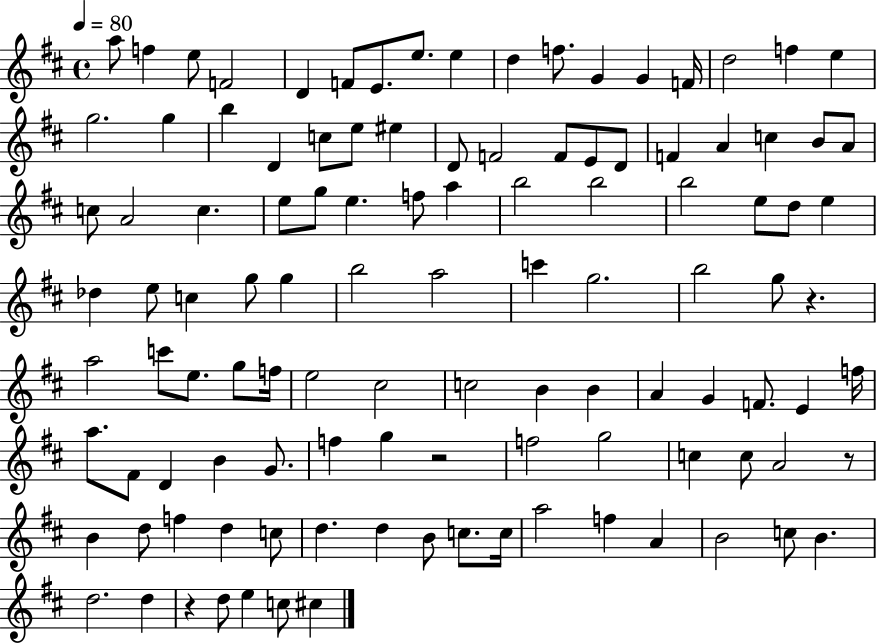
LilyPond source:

{
  \clef treble
  \time 4/4
  \defaultTimeSignature
  \key d \major
  \tempo 4 = 80
  a''8 f''4 e''8 f'2 | d'4 f'8 e'8. e''8. e''4 | d''4 f''8. g'4 g'4 f'16 | d''2 f''4 e''4 | \break g''2. g''4 | b''4 d'4 c''8 e''8 eis''4 | d'8 f'2 f'8 e'8 d'8 | f'4 a'4 c''4 b'8 a'8 | \break c''8 a'2 c''4. | e''8 g''8 e''4. f''8 a''4 | b''2 b''2 | b''2 e''8 d''8 e''4 | \break des''4 e''8 c''4 g''8 g''4 | b''2 a''2 | c'''4 g''2. | b''2 g''8 r4. | \break a''2 c'''8 e''8. g''8 f''16 | e''2 cis''2 | c''2 b'4 b'4 | a'4 g'4 f'8. e'4 f''16 | \break a''8. fis'8 d'4 b'4 g'8. | f''4 g''4 r2 | f''2 g''2 | c''4 c''8 a'2 r8 | \break b'4 d''8 f''4 d''4 c''8 | d''4. d''4 b'8 c''8. c''16 | a''2 f''4 a'4 | b'2 c''8 b'4. | \break d''2. d''4 | r4 d''8 e''4 c''8 cis''4 | \bar "|."
}